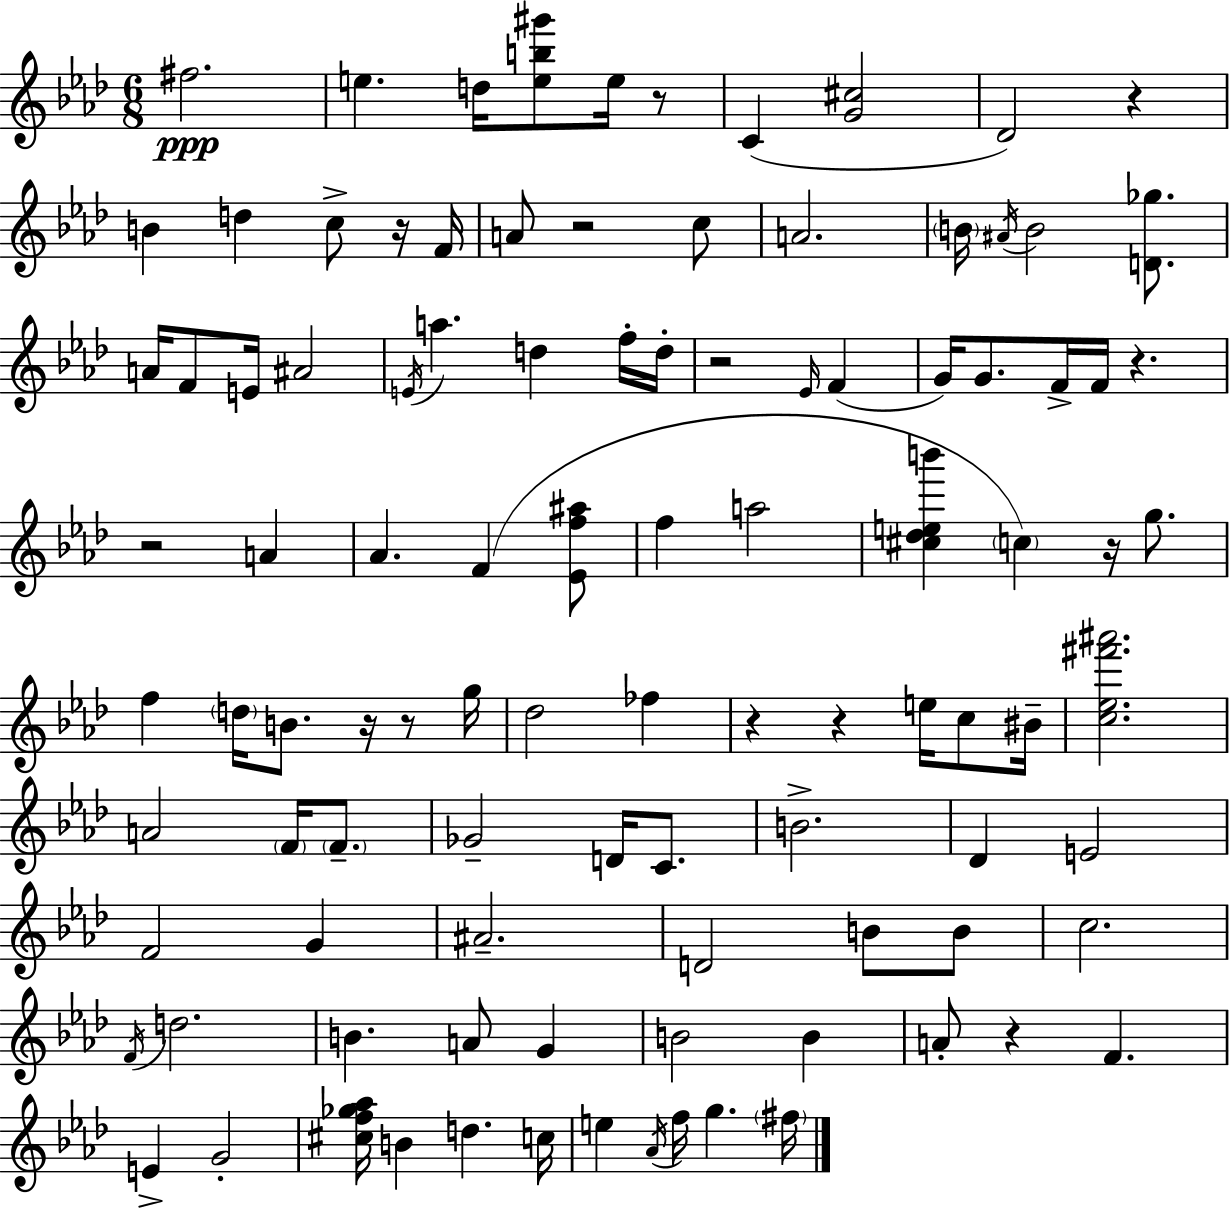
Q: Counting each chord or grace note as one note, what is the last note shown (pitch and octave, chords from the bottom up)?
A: F#5